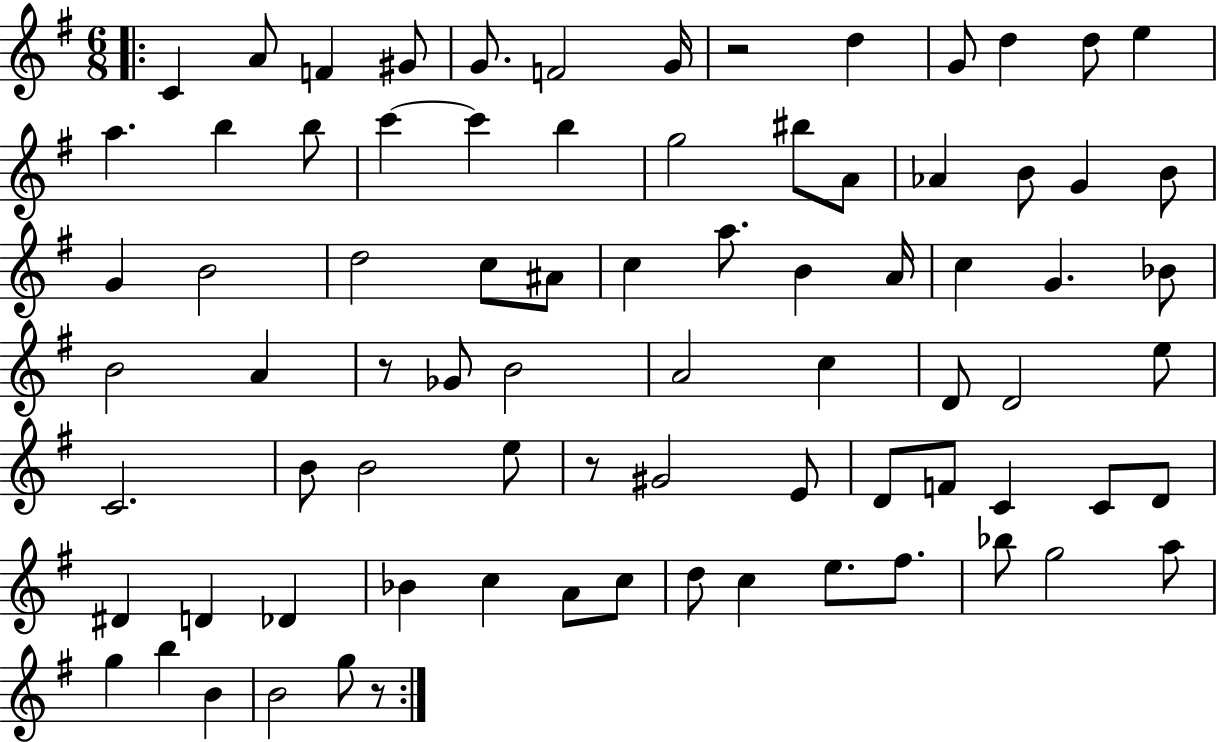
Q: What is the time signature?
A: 6/8